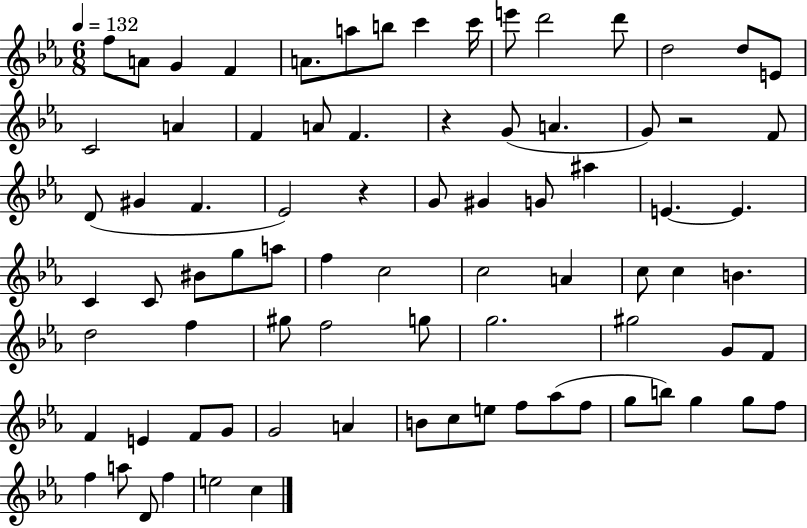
X:1
T:
M:6/8
L:1/8
Q:1/4=132
K:Eb
f =A G2 F2 | =A3/2 =a =b c'2 c'/2 | =e' d'4 d' | d4 d =E |
C4 =A2 | F2 =A F3 | z2 (G =A3 | G) z4 F |
(D ^G2 F3 | E4) z2 | G ^G2 =G ^a2 | =E3- =E3 |
C2 C ^B g =a | f2 c4 | c4 =A2 | c c2 =B3 |
d4 f2 | ^g f4 =g | g6 | ^g4 =G F |
F2 =E2 F G | G4 =A2 | =B c =e f (a f | g =b) g2 g f |
f2 =a D f2 | =e4 c2 |]